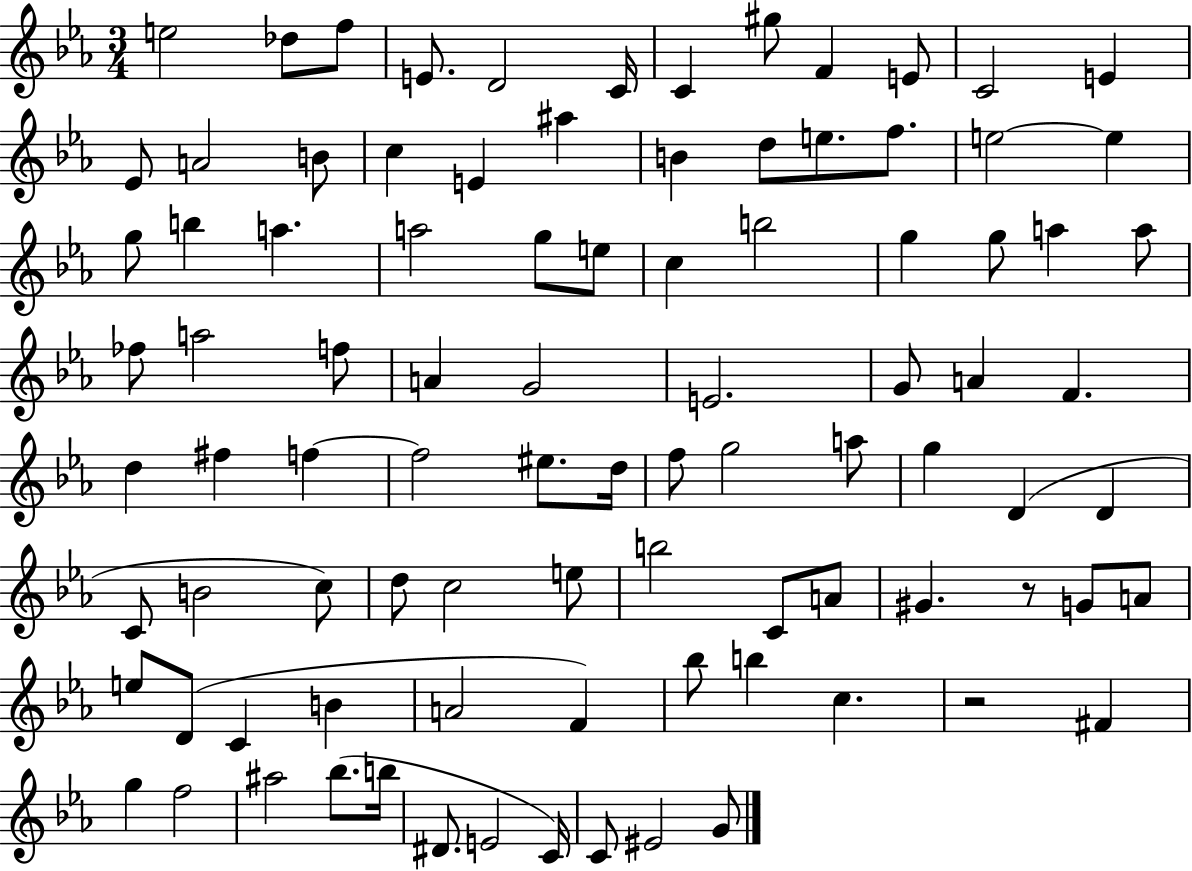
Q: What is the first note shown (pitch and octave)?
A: E5